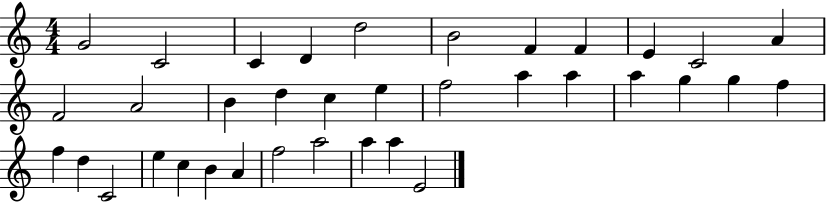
X:1
T:
M:4/4
L:1/8
K:C
G4 C4 | C2 D2 d4 | B4 F2 F2 | E2 C4 A2 |
F4 A4 | B2 d2 c2 e2 | f4 a2 a2 | a2 g2 g2 f2 |
f2 d2 C4 | e2 c2 B2 A2 | f4 a4 | a2 a2 E4 |]